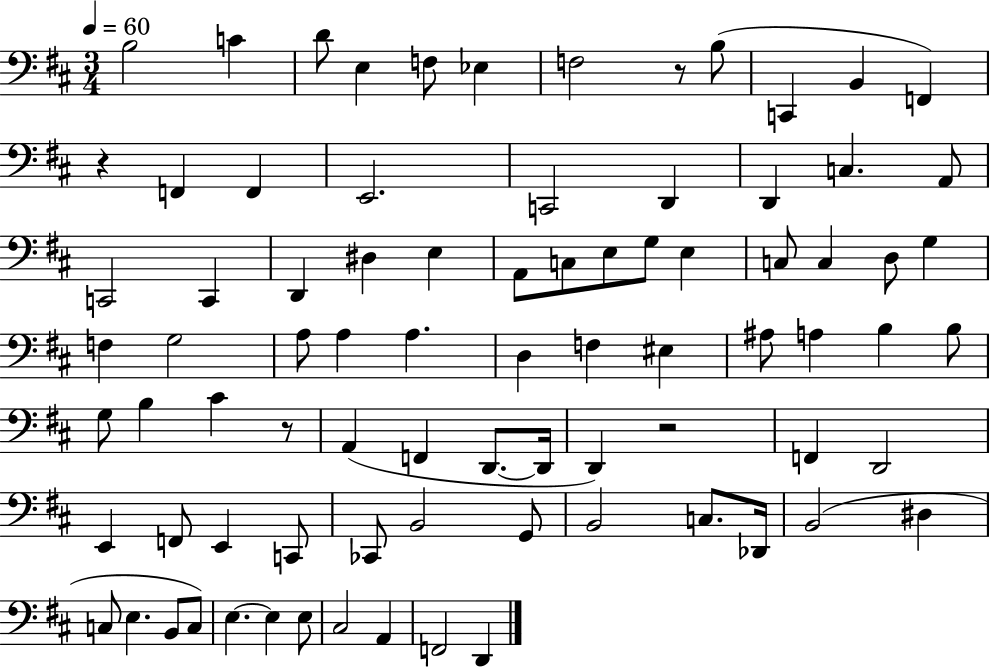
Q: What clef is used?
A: bass